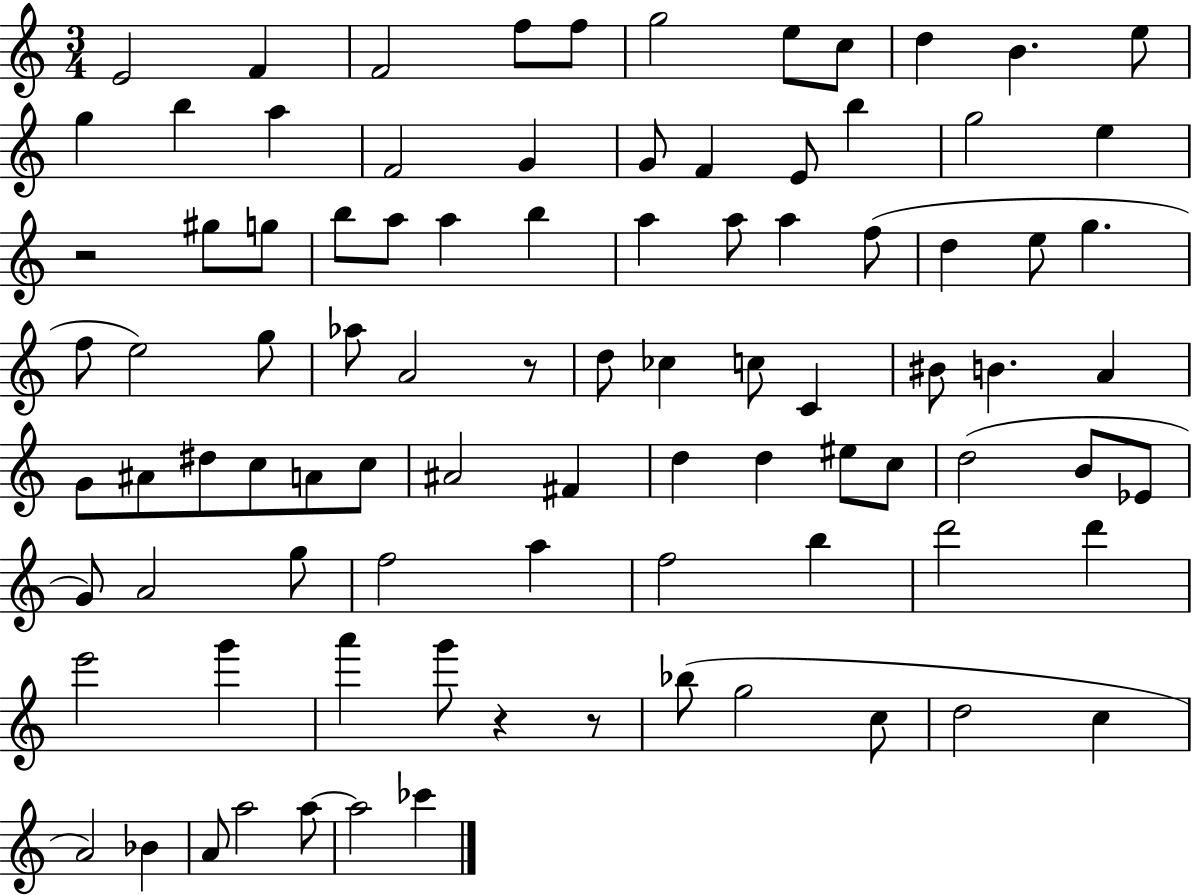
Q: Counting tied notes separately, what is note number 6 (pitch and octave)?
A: G5